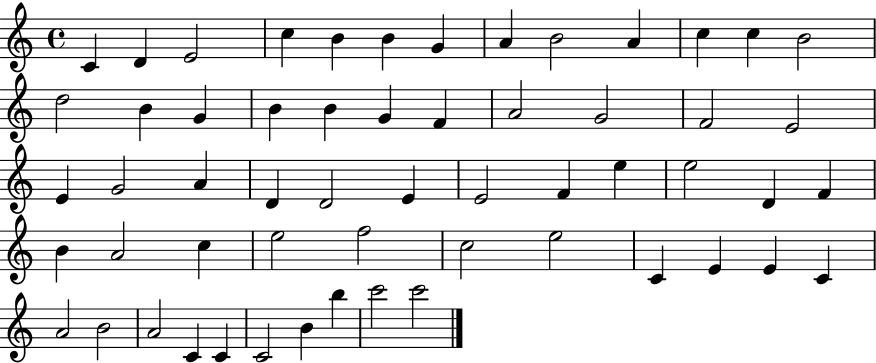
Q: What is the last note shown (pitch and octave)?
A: C6